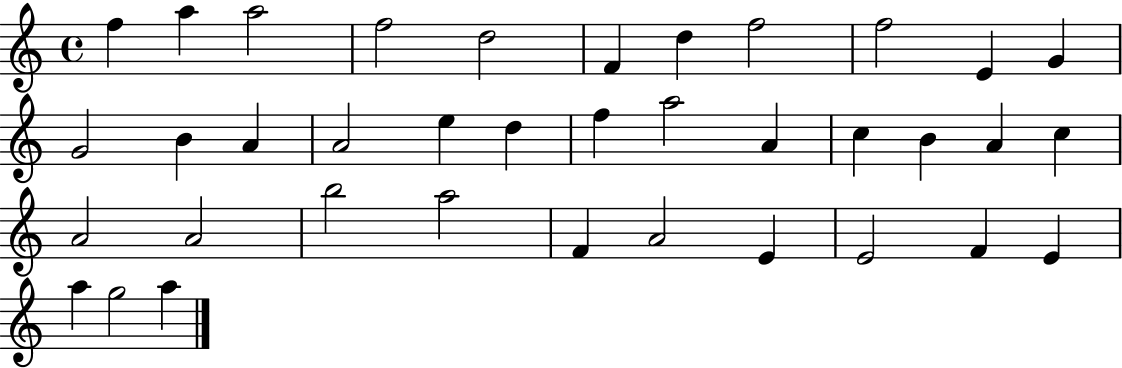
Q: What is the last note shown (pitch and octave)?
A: A5